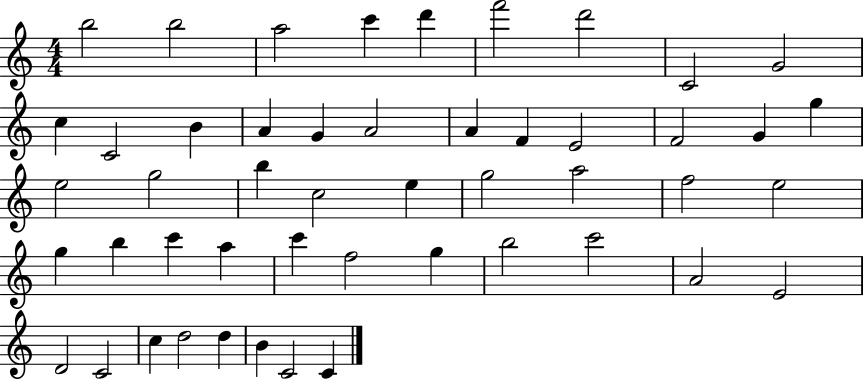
X:1
T:
M:4/4
L:1/8
K:C
b4 b4 | a4 c'2 d'2 | f'4 d'4 | C4 G4 |
c2 C4 B2 | A2 G2 A4 | A2 F2 E4 | F4 G2 g2 |
e4 g4 | b2 c4 e2 | g4 a4 | f4 e4 |
g2 b2 c'2 a2 | c'2 f4 g2 | b4 c'4 | A4 E4 |
D4 C4 | c2 d4 d2 | B2 C4 C2 |]